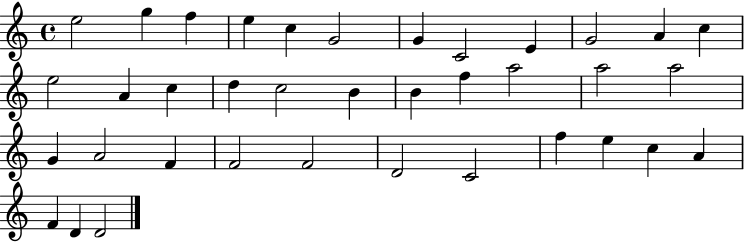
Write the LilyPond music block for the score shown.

{
  \clef treble
  \time 4/4
  \defaultTimeSignature
  \key c \major
  e''2 g''4 f''4 | e''4 c''4 g'2 | g'4 c'2 e'4 | g'2 a'4 c''4 | \break e''2 a'4 c''4 | d''4 c''2 b'4 | b'4 f''4 a''2 | a''2 a''2 | \break g'4 a'2 f'4 | f'2 f'2 | d'2 c'2 | f''4 e''4 c''4 a'4 | \break f'4 d'4 d'2 | \bar "|."
}